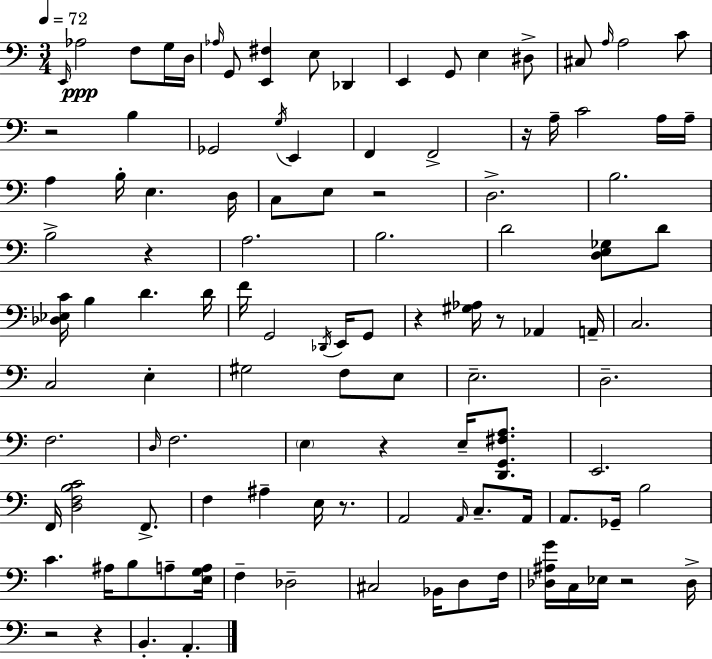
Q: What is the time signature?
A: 3/4